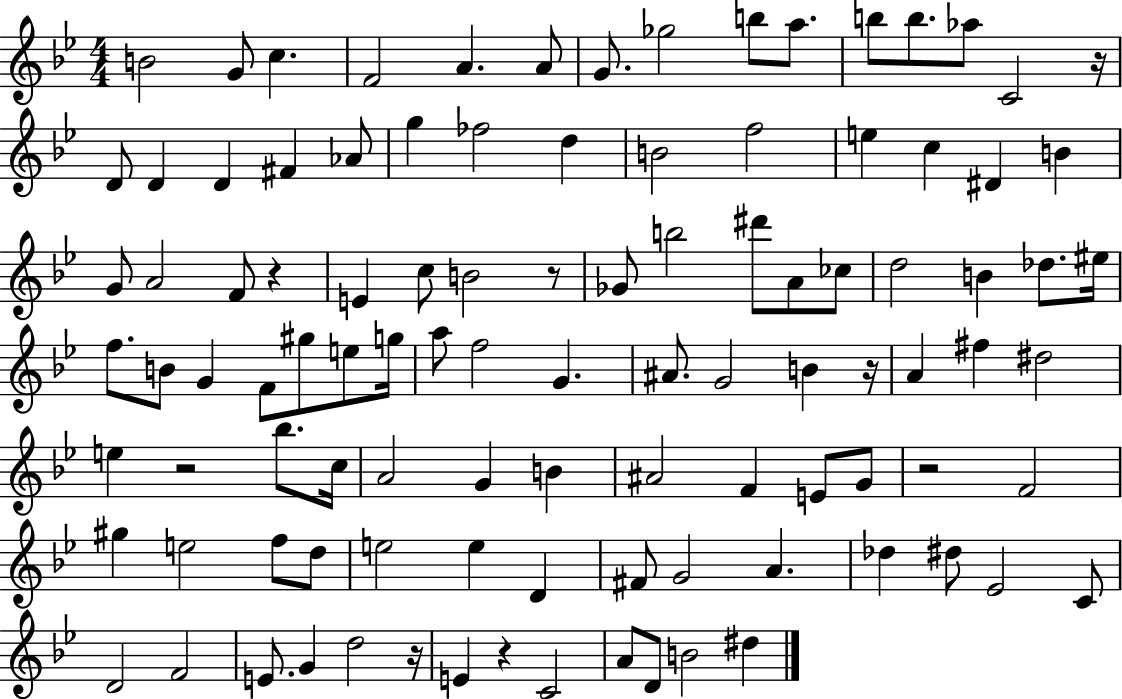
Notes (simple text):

B4/h G4/e C5/q. F4/h A4/q. A4/e G4/e. Gb5/h B5/e A5/e. B5/e B5/e. Ab5/e C4/h R/s D4/e D4/q D4/q F#4/q Ab4/e G5/q Fb5/h D5/q B4/h F5/h E5/q C5/q D#4/q B4/q G4/e A4/h F4/e R/q E4/q C5/e B4/h R/e Gb4/e B5/h D#6/e A4/e Cb5/e D5/h B4/q Db5/e. E#5/s F5/e. B4/e G4/q F4/e G#5/e E5/e G5/s A5/e F5/h G4/q. A#4/e. G4/h B4/q R/s A4/q F#5/q D#5/h E5/q R/h Bb5/e. C5/s A4/h G4/q B4/q A#4/h F4/q E4/e G4/e R/h F4/h G#5/q E5/h F5/e D5/e E5/h E5/q D4/q F#4/e G4/h A4/q. Db5/q D#5/e Eb4/h C4/e D4/h F4/h E4/e. G4/q D5/h R/s E4/q R/q C4/h A4/e D4/e B4/h D#5/q